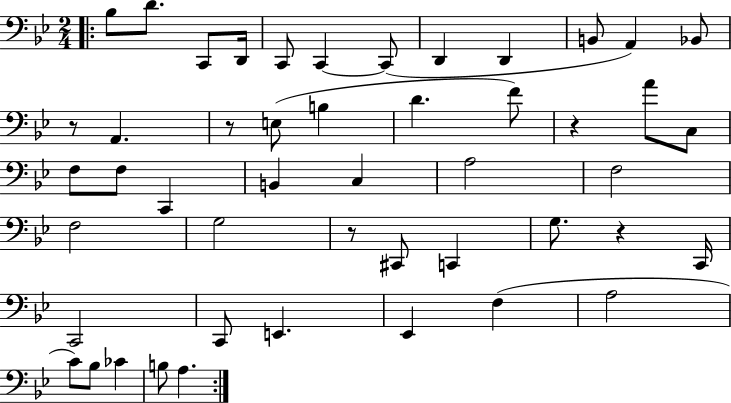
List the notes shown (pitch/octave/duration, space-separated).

Bb3/e D4/e. C2/e D2/s C2/e C2/q C2/e D2/q D2/q B2/e A2/q Bb2/e R/e A2/q. R/e E3/e B3/q D4/q. F4/e R/q A4/e C3/e F3/e F3/e C2/q B2/q C3/q A3/h F3/h F3/h G3/h R/e C#2/e C2/q G3/e. R/q C2/s C2/h C2/e E2/q. Eb2/q F3/q A3/h C4/e Bb3/e Cb4/q B3/e A3/q.